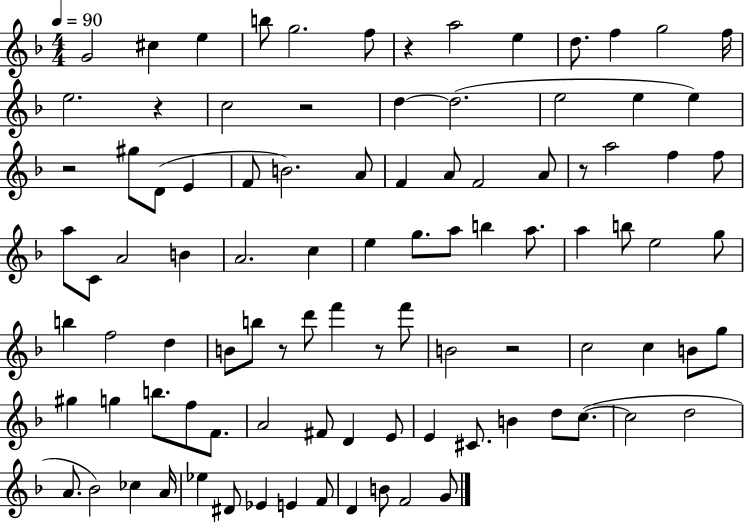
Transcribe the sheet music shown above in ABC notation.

X:1
T:
M:4/4
L:1/8
Q:1/4=90
K:F
G4 ^c2 e2 | =b g6 f | z2 a4 e2 | d3/2 f2 g4 f/2 |
e6 z2 | c4 z4 | d2- (d6 | e4 e2 e2) |
z4 ^g (D E2 | F =B6) A | F2 A F4 A | z a4 f2 f |
a C A4 =B2 | A6 c2 | e2 g3/2 a =b2 a3/2 | a2 =b e4 g |
=b2 f4 d2 | =B =b z d' f'2 z f' | =B4 z4 | c4 c2 =B g |
^g2 =g2 =b3/2 f F3/2 | A4 ^F D2 E | E2 ^C3/2 =B2 d (=c3/2- | c4 d4 |
A3/2 B4) _c2 A/2 | _e2 ^D _E2 =E2 F | D2 =B F4 G |]